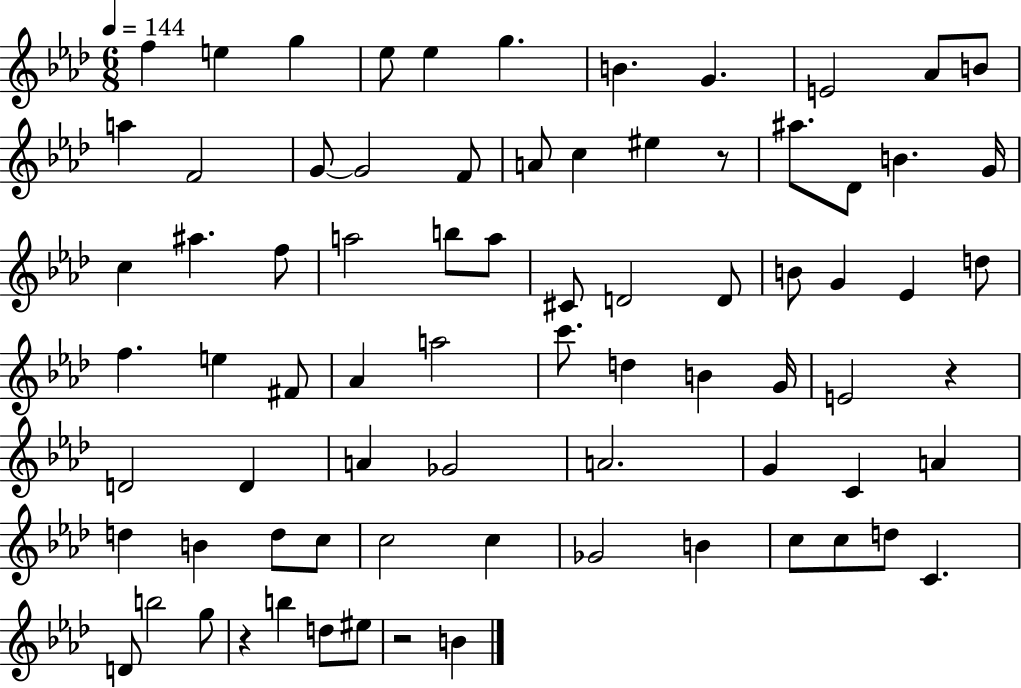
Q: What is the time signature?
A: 6/8